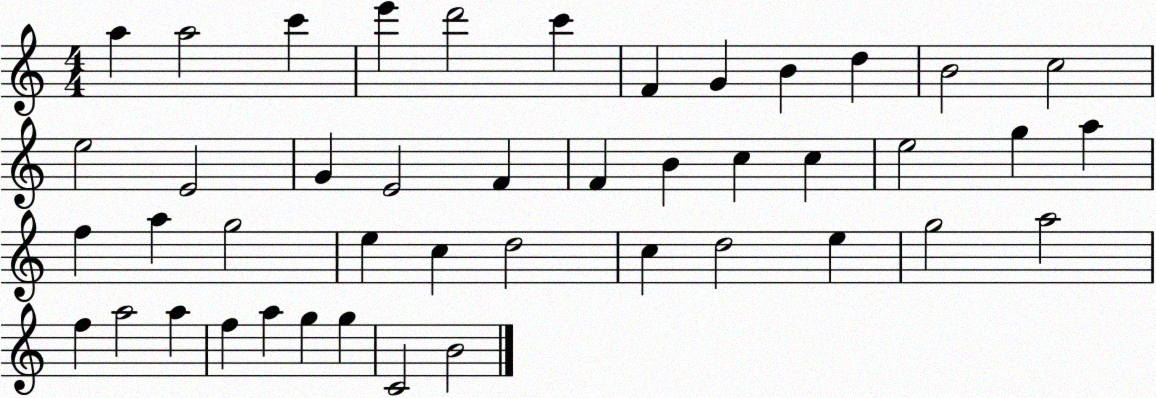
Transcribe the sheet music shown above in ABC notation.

X:1
T:
M:4/4
L:1/8
K:C
a2 a4 c'2 | e'2 d'4 c'2 | F2 G2 B2 d2 | B4 c4 |
e4 E4 | G2 E4 F2 | F2 B2 c2 c2 | e4 g2 a2 |
f2 a2 g4 | e2 c2 d4 | c2 d4 e2 | g4 a4 |
f2 a4 a2 | f2 a2 g2 g2 | C4 B4 |]